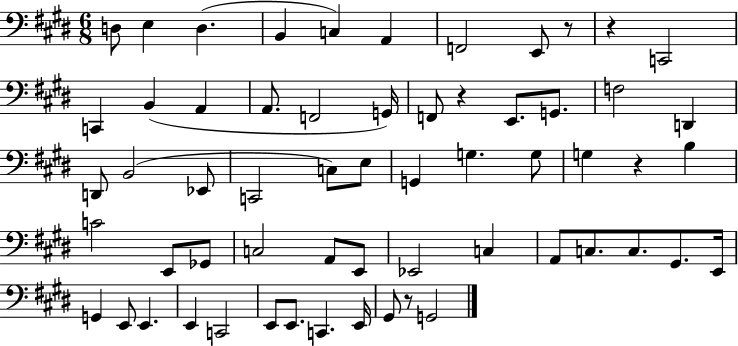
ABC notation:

X:1
T:
M:6/8
L:1/8
K:E clef=bass
=D, E,2 (=D,3 | B,,2 =C,2) A,,2 | =F,,4 E,, z | z2 =C,,4 |
=C,,2 (B,,2 A,,2 | A,,3/2 =F,,4 =G,,/2) | =F,, z2 E,,3/2 =G,,3/2 | =F,4 =D,,2 |
=D,, (B,,4 _E,, | =C,,4 =C,) E, | =G,,2 =G,3 =G, | =G,2 z2 B,2 |
=C4 E,, _G,, | =C,4 A,, E,, | _E,,4 =C,2 | A,, =C,3/2 =C,3/2 G,,3/2 E,,/2 |
=G,,2 E,, E,,3 | E,,2 =C,,4 | E,, E,,3/2 =C,,3 E,,/2 | G,, z =G,,4 |]